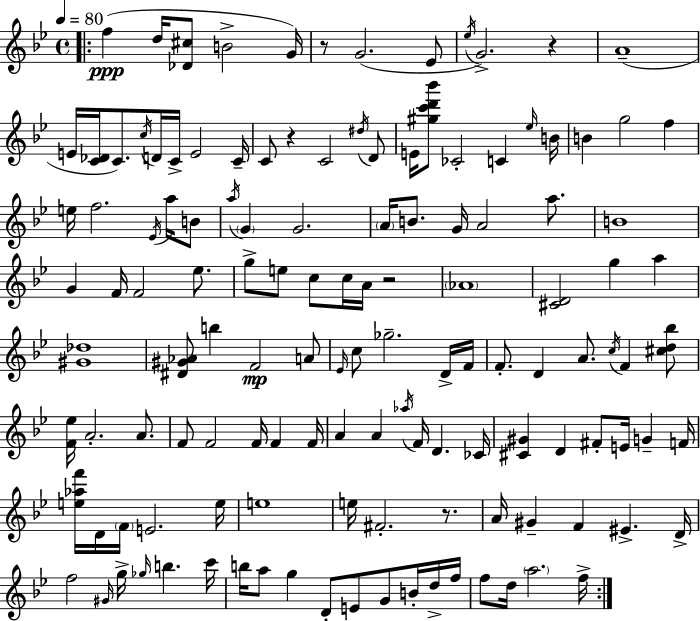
F5/q D5/s [Db4,C#5]/e B4/h G4/s R/e G4/h. Eb4/e {Eb5/s} G4/h. R/q A4/w E4/s [C4,Db4]/s C4/e. {C5/s} D4/s C4/s E4/h C4/s C4/e R/q C4/h {D#5/s} D4/e E4/s [G#5,C6,D6,Bb6]/e Cb4/h C4/q {Eb5/s} B4/s B4/q G5/h F5/q E5/s F5/h. {Eb4/s} A5/s B4/e {A5/s} G4/q G4/h. A4/s B4/e. G4/s A4/h A5/e. B4/w G4/q F4/s F4/h Eb5/e. G5/e E5/e C5/e C5/s A4/s R/h Ab4/w [C#4,D4]/h G5/q A5/q [G#4,Db5]/w [D#4,G#4,Ab4]/e B5/q F4/h A4/e {Eb4/s} C5/e Gb5/h. D4/s F4/s F4/e. D4/q A4/e. {C5/s} F4/q [C#5,D5,Bb5]/e [F4,Eb5]/s A4/h. A4/e. F4/e F4/h F4/s F4/q F4/s A4/q A4/q {Ab5/s} F4/s D4/q. Cb4/s [C#4,G#4]/q D4/q F#4/e E4/s G4/q F4/s [E5,Ab5,F6]/s D4/s F4/s E4/h. E5/s E5/w E5/s F#4/h. R/e. A4/s G#4/q F4/q E#4/q. D4/s F5/h {G#4/s} G5/s {Gb5/s} B5/q. C6/s B5/s A5/e G5/q D4/e E4/e G4/e B4/s D5/s F5/s F5/e D5/s A5/h. F5/s